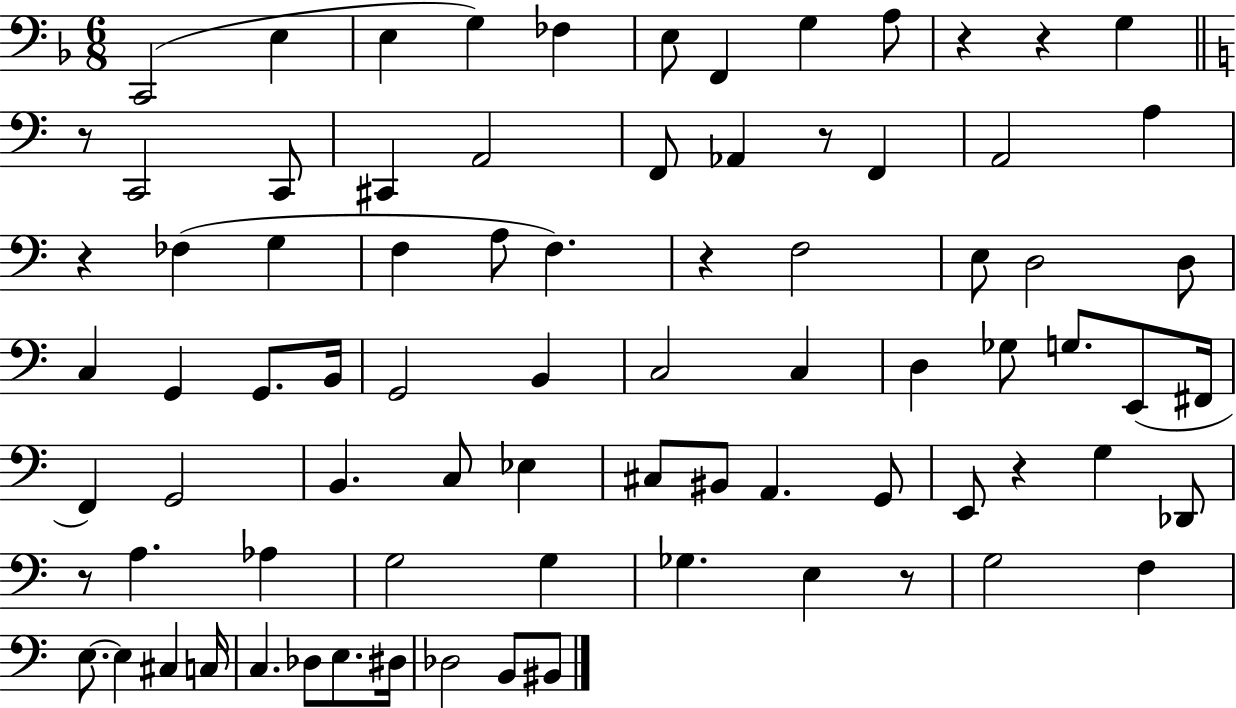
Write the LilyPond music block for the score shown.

{
  \clef bass
  \numericTimeSignature
  \time 6/8
  \key f \major
  c,2( e4 | e4 g4) fes4 | e8 f,4 g4 a8 | r4 r4 g4 | \break \bar "||" \break \key c \major r8 c,2 c,8 | cis,4 a,2 | f,8 aes,4 r8 f,4 | a,2 a4 | \break r4 fes4( g4 | f4 a8 f4.) | r4 f2 | e8 d2 d8 | \break c4 g,4 g,8. b,16 | g,2 b,4 | c2 c4 | d4 ges8 g8. e,8( fis,16 | \break f,4) g,2 | b,4. c8 ees4 | cis8 bis,8 a,4. g,8 | e,8 r4 g4 des,8 | \break r8 a4. aes4 | g2 g4 | ges4. e4 r8 | g2 f4 | \break e8.~ e4 cis4 c16 | c4. des8 e8. dis16 | des2 b,8 bis,8 | \bar "|."
}